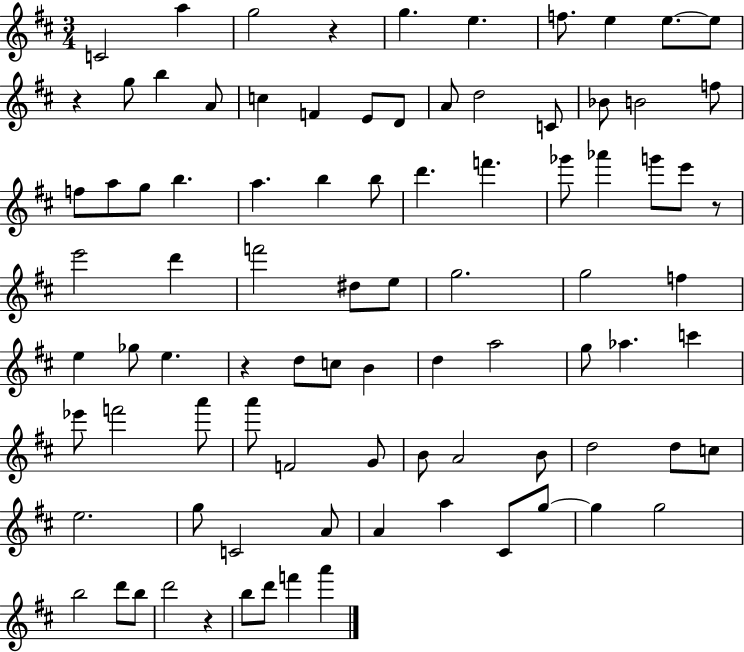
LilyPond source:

{
  \clef treble
  \numericTimeSignature
  \time 3/4
  \key d \major
  c'2 a''4 | g''2 r4 | g''4. e''4. | f''8. e''4 e''8.~ e''8 | \break r4 g''8 b''4 a'8 | c''4 f'4 e'8 d'8 | a'8 d''2 c'8 | bes'8 b'2 f''8 | \break f''8 a''8 g''8 b''4. | a''4. b''4 b''8 | d'''4. f'''4. | ges'''8 aes'''4 g'''8 e'''8 r8 | \break e'''2 d'''4 | f'''2 dis''8 e''8 | g''2. | g''2 f''4 | \break e''4 ges''8 e''4. | r4 d''8 c''8 b'4 | d''4 a''2 | g''8 aes''4. c'''4 | \break ees'''8 f'''2 a'''8 | a'''8 f'2 g'8 | b'8 a'2 b'8 | d''2 d''8 c''8 | \break e''2. | g''8 c'2 a'8 | a'4 a''4 cis'8 g''8~ | g''4 g''2 | \break b''2 d'''8 b''8 | d'''2 r4 | b''8 d'''8 f'''4 a'''4 | \bar "|."
}